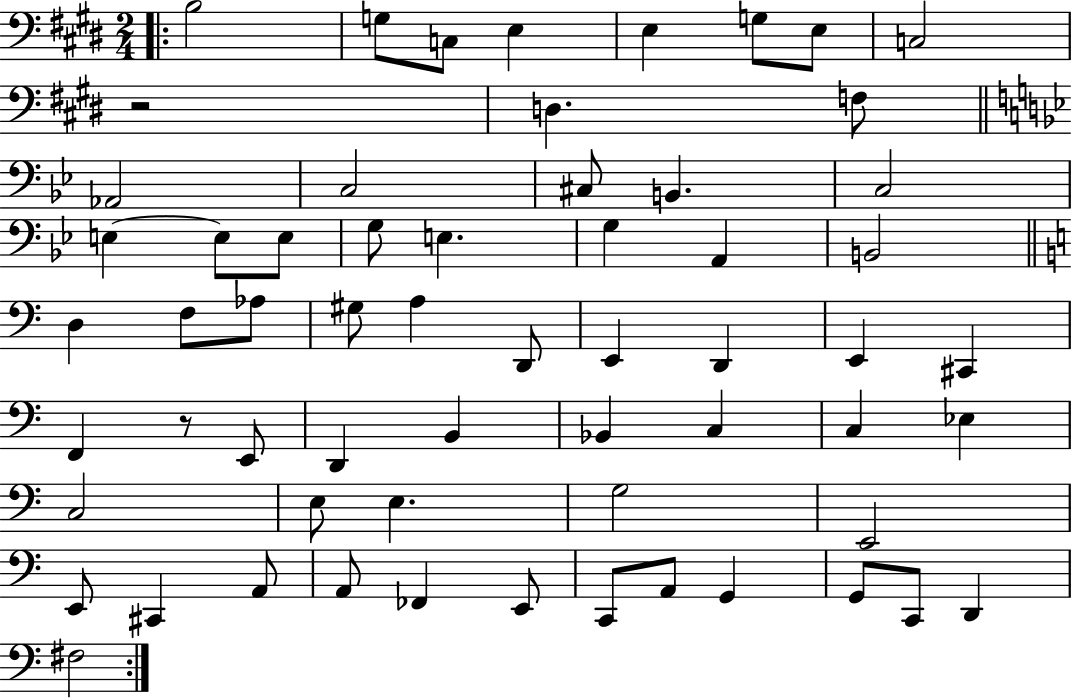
B3/h G3/e C3/e E3/q E3/q G3/e E3/e C3/h R/h D3/q. F3/e Ab2/h C3/h C#3/e B2/q. C3/h E3/q E3/e E3/e G3/e E3/q. G3/q A2/q B2/h D3/q F3/e Ab3/e G#3/e A3/q D2/e E2/q D2/q E2/q C#2/q F2/q R/e E2/e D2/q B2/q Bb2/q C3/q C3/q Eb3/q C3/h E3/e E3/q. G3/h E2/h E2/e C#2/q A2/e A2/e Fb2/q E2/e C2/e A2/e G2/q G2/e C2/e D2/q F#3/h